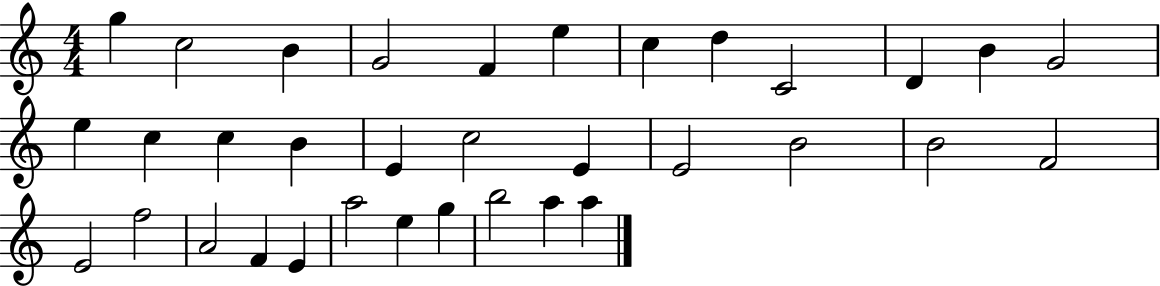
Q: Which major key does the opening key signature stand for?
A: C major